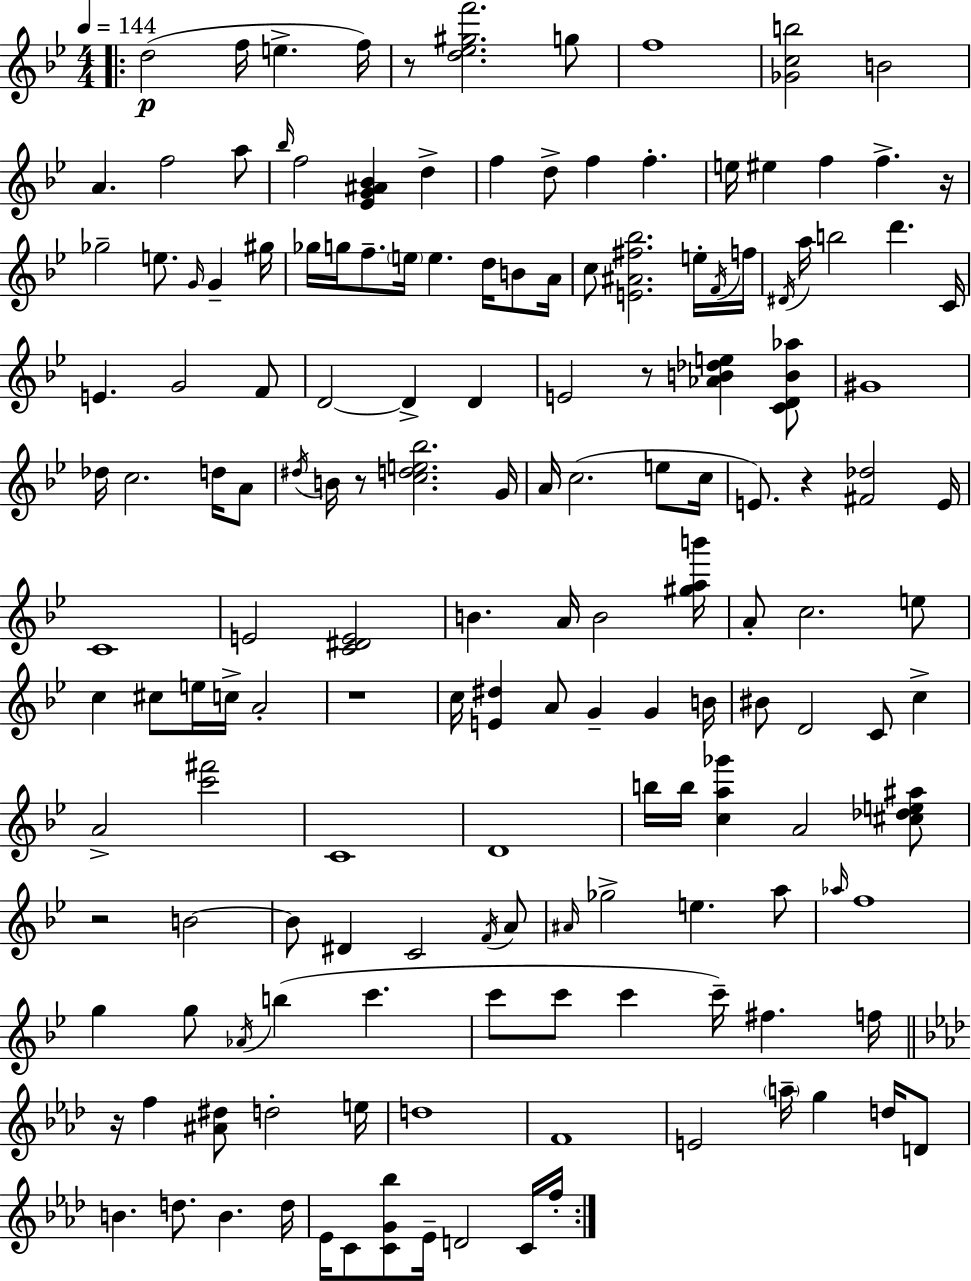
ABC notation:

X:1
T:
M:4/4
L:1/8
Q:1/4=144
K:Gm
|: (!p!d4 f/2 !accent!=e3 f/2) | z [de^gf']6 =g | f8 | [_Gc=b]4 =B4 |
A3 f4 a | {b/2} f4 [EG^AB]2 !accent!d2 | f2 !accent!d f2 .f3 | =e/2 ^e2 f2 !accent!f3 z/2 |
!tenuto!_g4 =e3/2 {=G/2} !tenuto!=G2 ^g/2 | _g/2 =g/2 !tenuto!f3/2 =e/2 =e3 d/2 =B A/2 | c [=E^A^fb]6 .=e/2 {/=F/2} =f/2 | {/^D/2} a/2 =b4 =d'3 C/2 |
=E3 G4 F | D4- !accent!D2 D2 | =E4 z [_A=B_d=e]2 [C=D=B_a] | ^G8 |
_d/2 c6 =d/2 A | {/^d/2} =B/2 z [c=d=e_b]6 G/2 | A/2 (c6 =e c/2 | =E3/2) z2 [^F_d]4 =E/2 |
C8 | =E4 [C^D=E]4 | =B3 A/2 =B4 [^ga=b']/2 | .A c6 =e |
c2 ^c =e/2 !accent!=c/2 .A4 | z8 | c/2 [=E^d]2 A !tenuto!G2 G2 =B/2 | ^B D4 C !accent!c2 |
!accent!A4 [c'^f']4 | C8 | D8 | =b/2 =b/2 [ca_g']2 A4 [^c_d=e^a] |
z4 =B4- | =B ^D2 C4 {/F/2} A | {^A/2} !accent!_g4 =e3 =a | {_a/2} f8 |
g2 g {/_A/2} (=b2 c'3 | c' c' c'2 !tenuto!c'/2) ^f3 =f/2 ||
K:Ab
z/2 f2 [^A^d] .=d4 =e/2 | =d8 | F8 | =E4 !tenuto!=a/2 g2 =d/2 =D |
=B3 =d3/2 =B3 =d/2 | E/2 C [CGb] !tenuto!E/2 =D4 C/2 .f/2 :|